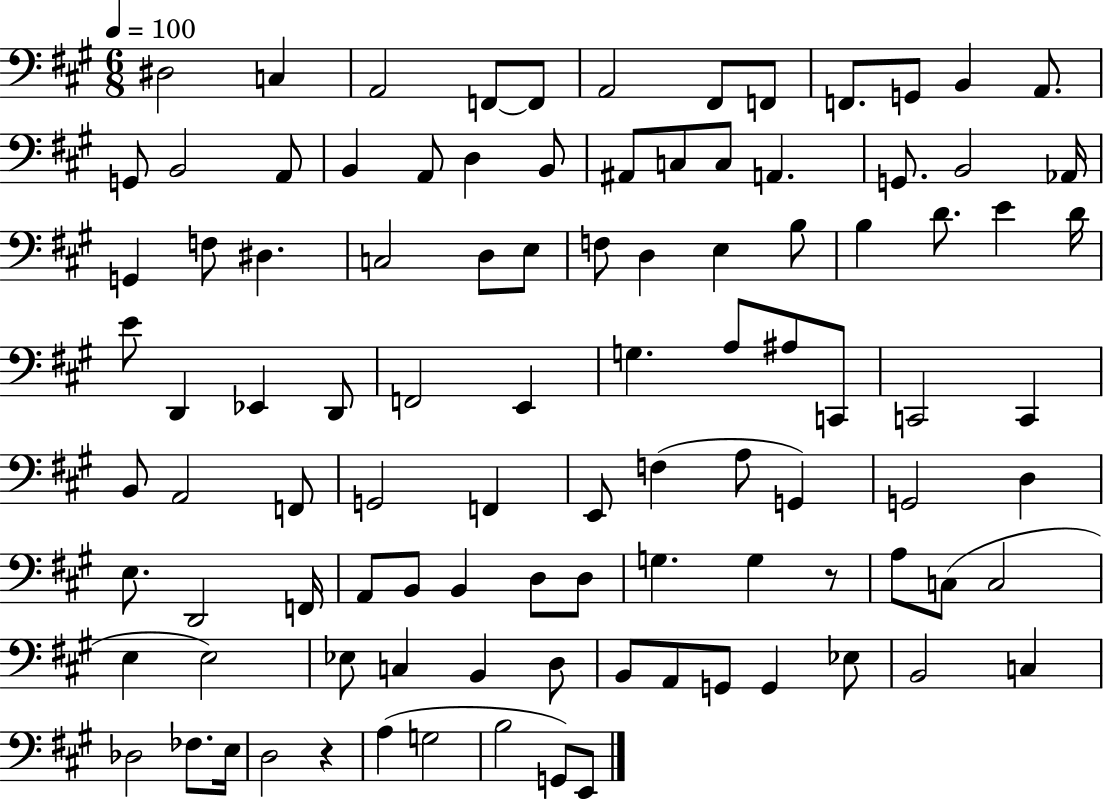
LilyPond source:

{
  \clef bass
  \numericTimeSignature
  \time 6/8
  \key a \major
  \tempo 4 = 100
  dis2 c4 | a,2 f,8~ f,8 | a,2 fis,8 f,8 | f,8. g,8 b,4 a,8. | \break g,8 b,2 a,8 | b,4 a,8 d4 b,8 | ais,8 c8 c8 a,4. | g,8. b,2 aes,16 | \break g,4 f8 dis4. | c2 d8 e8 | f8 d4 e4 b8 | b4 d'8. e'4 d'16 | \break e'8 d,4 ees,4 d,8 | f,2 e,4 | g4. a8 ais8 c,8 | c,2 c,4 | \break b,8 a,2 f,8 | g,2 f,4 | e,8 f4( a8 g,4) | g,2 d4 | \break e8. d,2 f,16 | a,8 b,8 b,4 d8 d8 | g4. g4 r8 | a8 c8( c2 | \break e4 e2) | ees8 c4 b,4 d8 | b,8 a,8 g,8 g,4 ees8 | b,2 c4 | \break des2 fes8. e16 | d2 r4 | a4( g2 | b2 g,8) e,8 | \break \bar "|."
}